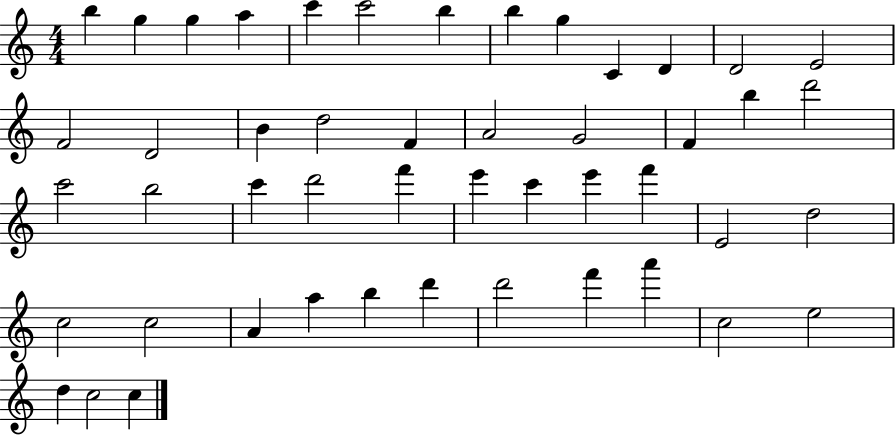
B5/q G5/q G5/q A5/q C6/q C6/h B5/q B5/q G5/q C4/q D4/q D4/h E4/h F4/h D4/h B4/q D5/h F4/q A4/h G4/h F4/q B5/q D6/h C6/h B5/h C6/q D6/h F6/q E6/q C6/q E6/q F6/q E4/h D5/h C5/h C5/h A4/q A5/q B5/q D6/q D6/h F6/q A6/q C5/h E5/h D5/q C5/h C5/q